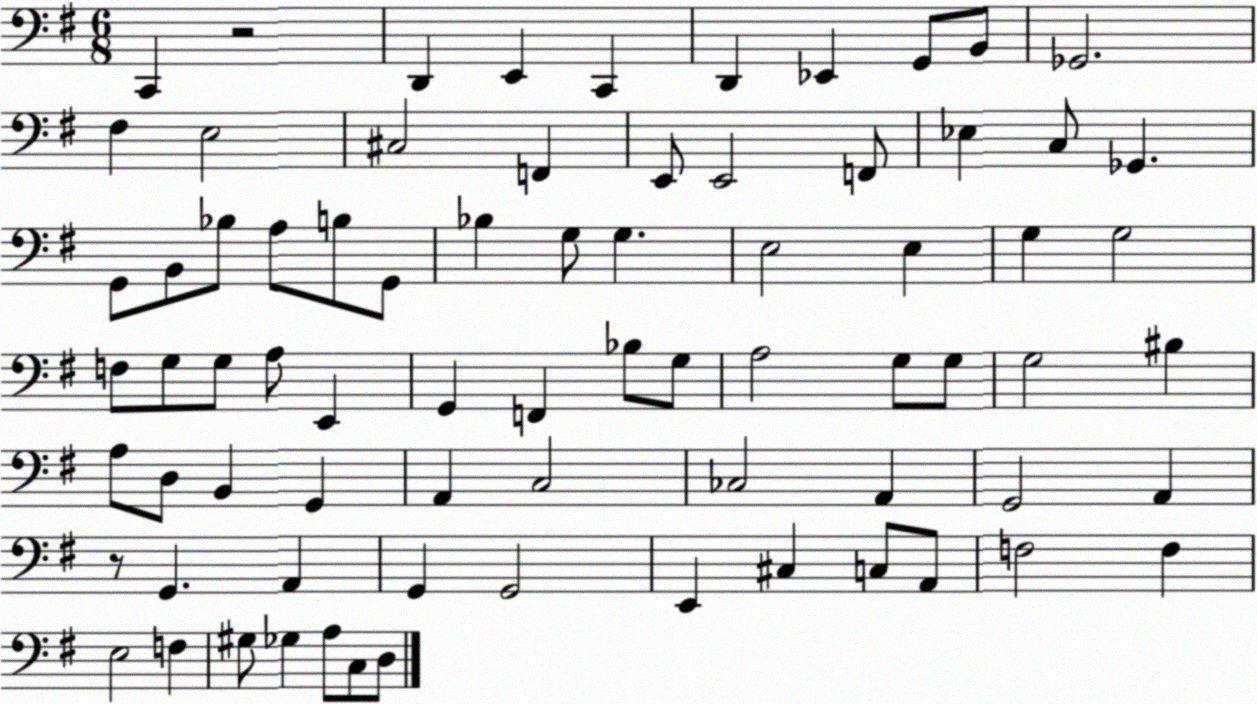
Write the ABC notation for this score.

X:1
T:
M:6/8
L:1/8
K:G clef=bass
C,,2 z4 | D,,2 E,,2 C,,2 | D,,2 _E,,2 G,, B,, | _G,,6 |
F,2 E,4 | ^C,4 =F,,2 | E,, E,,4 =F,, | _E,2 C, _G,,3 |
G,, B,, _B, A, =B, G,, | _B,2 G, G,3 | E,4 E,2 | G,2 G,4 |
=F, G, G, A, E,,2 | G,,2 =F,,2 _B, G, | A,4 G, G, | G,4 ^B,2 |
A, D, B,,2 G,,2 | A,,2 C,4 | _C,4 A,,2 | G,,4 A,,2 |
z G,,3 A,,2 | G,,2 G,,4 | E,,2 ^C,2 =C, A,, | =F,4 =F,2 |
E,4 =F,2 | ^G, _G,2 A, C, D, |]